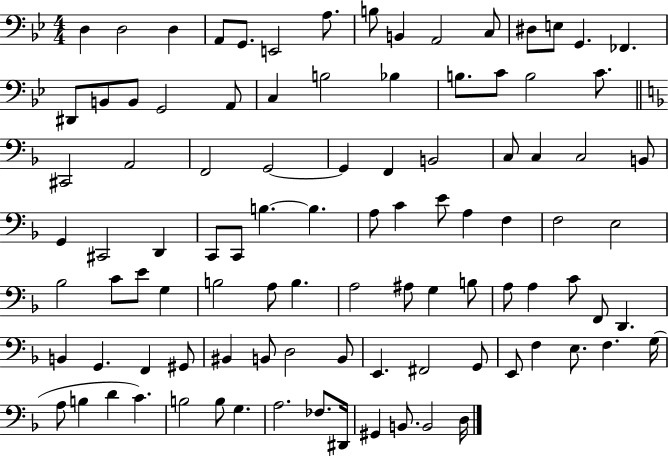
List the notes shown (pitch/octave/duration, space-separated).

D3/q D3/h D3/q A2/e G2/e. E2/h A3/e. B3/e B2/q A2/h C3/e D#3/e E3/e G2/q. Fb2/q. D#2/e B2/e B2/e G2/h A2/e C3/q B3/h Bb3/q B3/e. C4/e B3/h C4/e. C#2/h A2/h F2/h G2/h G2/q F2/q B2/h C3/e C3/q C3/h B2/e G2/q C#2/h D2/q C2/e C2/e B3/q. B3/q. A3/e C4/q E4/e A3/q F3/q F3/h E3/h Bb3/h C4/e E4/e G3/q B3/h A3/e B3/q. A3/h A#3/e G3/q B3/e A3/e A3/q C4/e F2/e D2/q. B2/q G2/q. F2/q G#2/e B#2/q B2/e D3/h B2/e E2/q. F#2/h G2/e E2/e F3/q E3/e. F3/q. G3/s A3/e B3/q D4/q C4/q. B3/h B3/e G3/q. A3/h. Fb3/e. D#2/s G#2/q B2/e. B2/h D3/s